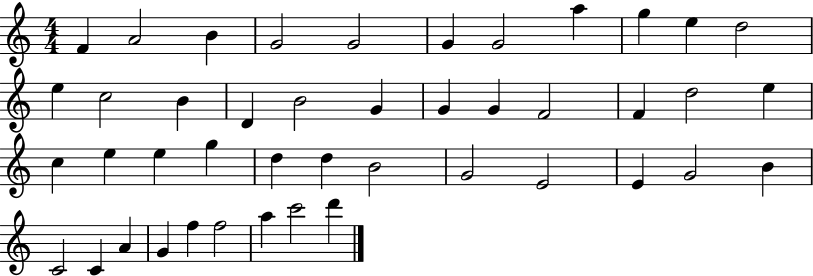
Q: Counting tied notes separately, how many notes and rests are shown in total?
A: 44